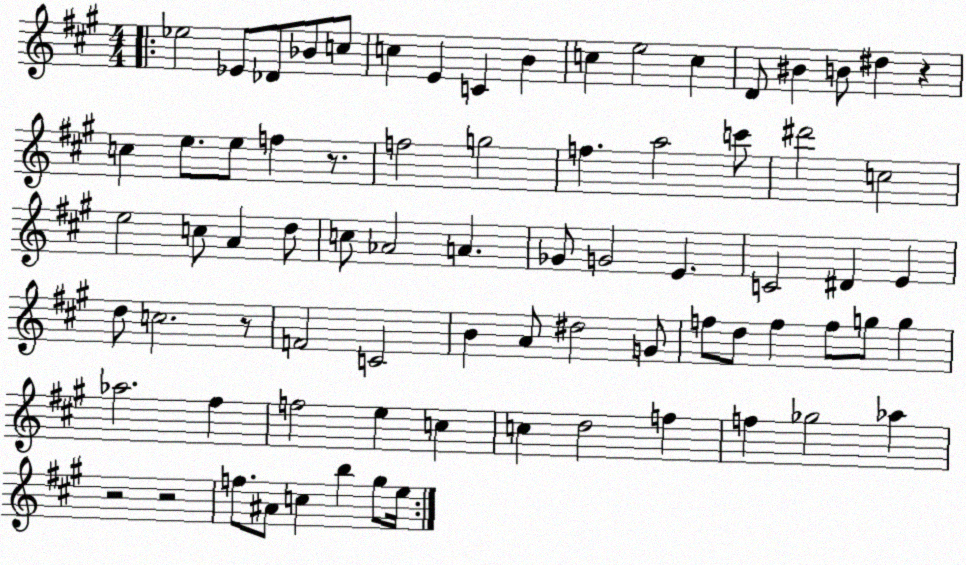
X:1
T:
M:4/4
L:1/8
K:A
|: _e4 _E _D _B =c | =c2 E2 =C2 B2 | =c2 e4 =c2 | D ^B2 =B ^d2 z2 |
=c2 e3/2 e =f2 z3/2 | =f4 =g4 | =f3 a4 =c' | ^d'4 =c4 |
e4 =c A2 d | =c _A4 =A3 | _G =G4 E3 | =C4 ^D2 E2 |
d =c6 z | =F4 =C4 | B2 A ^d4 =G | =f d =f2 =f =g =g2 |
_a6 f2 | =f4 e2 =c2 | =c2 d4 =f2 | =f2 _g4 _a2 |
z4 z4 | =f3/2 ^A =c2 b2 g e/2 :|